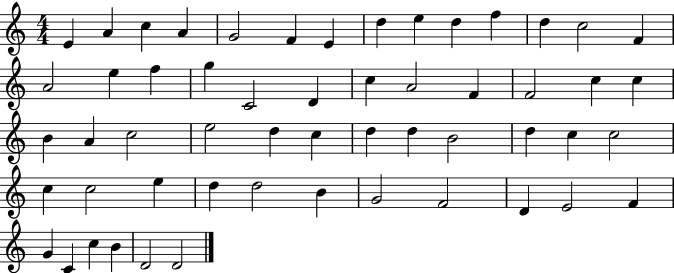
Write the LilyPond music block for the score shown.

{
  \clef treble
  \numericTimeSignature
  \time 4/4
  \key c \major
  e'4 a'4 c''4 a'4 | g'2 f'4 e'4 | d''4 e''4 d''4 f''4 | d''4 c''2 f'4 | \break a'2 e''4 f''4 | g''4 c'2 d'4 | c''4 a'2 f'4 | f'2 c''4 c''4 | \break b'4 a'4 c''2 | e''2 d''4 c''4 | d''4 d''4 b'2 | d''4 c''4 c''2 | \break c''4 c''2 e''4 | d''4 d''2 b'4 | g'2 f'2 | d'4 e'2 f'4 | \break g'4 c'4 c''4 b'4 | d'2 d'2 | \bar "|."
}